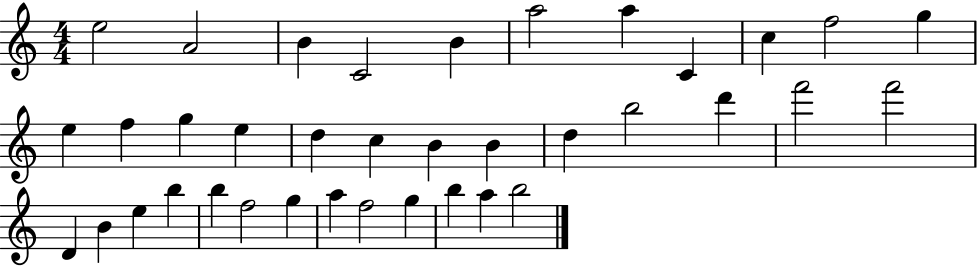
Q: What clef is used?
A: treble